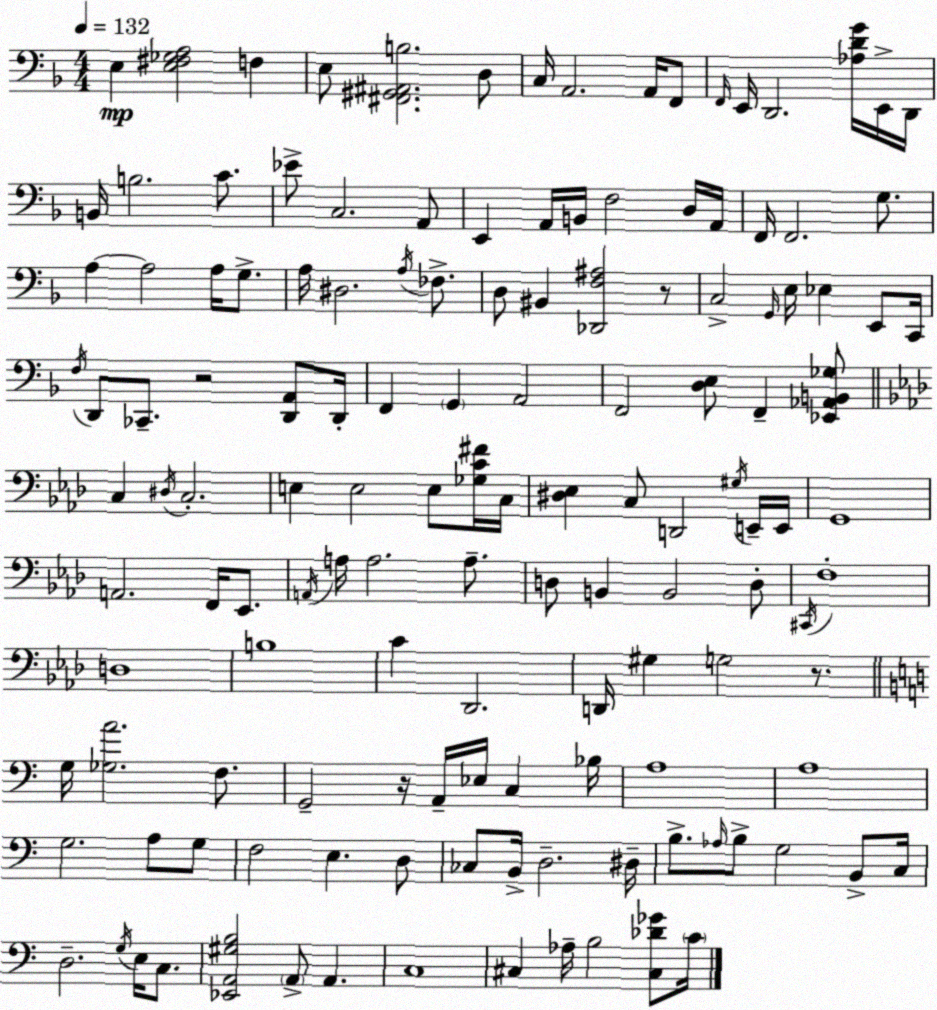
X:1
T:
M:4/4
L:1/8
Q:1/4=132
K:F clef=bass
!mp!E,2 [E,^F,_G,A,]4 =F,2 | E, [^F,,^G,,^A,,=B,]6 D, | C,/2 A,,6 A,,/2 F,, | {F,,/2} E,,/2 D,,6 [_A,DG]/2 !accent!E,,/2 D,,/2 |
=B,,/2 =B,6 C3/2 | !accent!_E C,6 A,, | E,,2 A,,/2 =B,,/2 F,4 D,/2 A,,/2 | F,,/2 F,,6 G,3/2 |
A,2- A,4 A,/2 !accent!G,3/2 | A,/2 ^D,6 {/A,/2} !accent!_F,3/2 | D, ^B,,2 [_D,,F,^A,]4 z | !accent!C,4 {G,,/2} E,/2 _E,2 =E,, C,,/2 |
{/F,/2} D,, !tenuto!_C,,3/2 z4 [D,,A,,] .D,,/2 | F,,2 G,,2 A,,4 | F,,4 [D,E,] !tenuto!F,,2 [_E,,_A,,=B,,_G,] ||
K:Ab clef=bass
C,2 {/^D,/2} .C,6 | =E,2 =E,4 =E, [_G,C^F]/2 C,/2 | [^D,E,]2 C, =D,,4 {/^G,/2} !tenuto!=E,,/2 =E,,/2 | G,,8 |
=A,,6 F,,/2 E,,3/2 | {/=A,,/2} =A,/2 =A,6 !tenuto!=A,3/2 | =D, =B,,2 =B,,4 .=D, | {/^C,,/2} .F,8 |
=D,8 | =B,8 | C2 D,,6 | =D,,/2 ^G,2 =G,4 z3/2 ||
K:C clef=bass
G,/2 [_G,A]6 F,3/2 | !tenuto!G,,4 z/2 !tenuto!A,,/2 _E,/2 C,2 _B,/2 | A,8 | A,8 |
G,6 A, G, | F,4 E,3 D, | _C, !accent!B,,/2 !tenuto!D,6 !tenuto!^D,/2 | !accent!B,3/2 {_A,/2} !accent!B, G,4 !accent!B,, C,/2 |
!tenuto!D,6 {/G,/2} E,/2 C,3/2 | [_E,,A,,^G,B,]4 !accent!A,, A,,3 | C,8 | ^C,2 !tenuto!_A,/2 B,4 [^C,_D_G] =C/2 |]